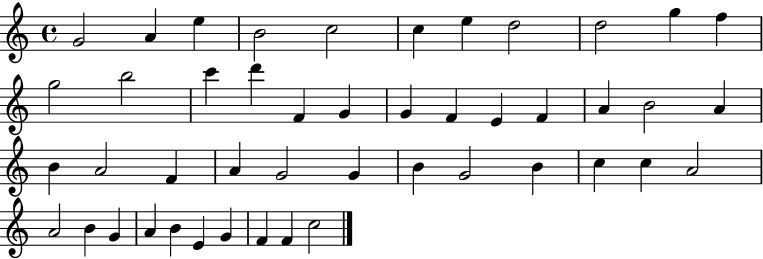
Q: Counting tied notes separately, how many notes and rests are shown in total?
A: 46